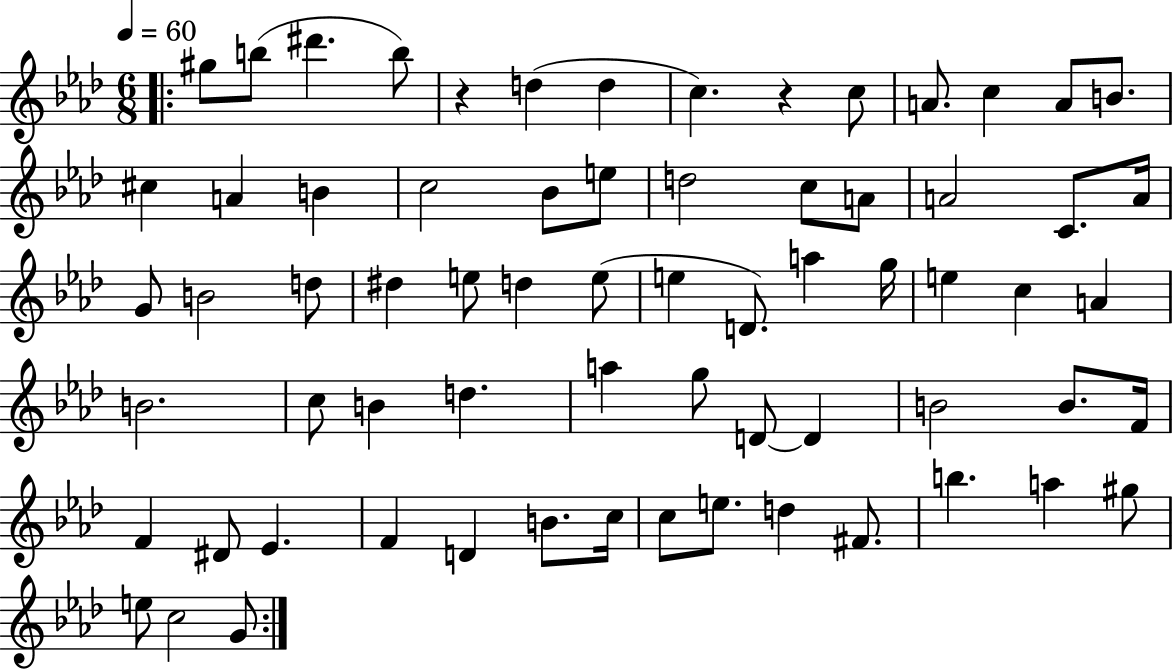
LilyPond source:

{
  \clef treble
  \numericTimeSignature
  \time 6/8
  \key aes \major
  \tempo 4 = 60
  \repeat volta 2 { \bar ".|:" gis''8 b''8( dis'''4. b''8) | r4 d''4( d''4 | c''4.) r4 c''8 | a'8. c''4 a'8 b'8. | \break cis''4 a'4 b'4 | c''2 bes'8 e''8 | d''2 c''8 a'8 | a'2 c'8. a'16 | \break g'8 b'2 d''8 | dis''4 e''8 d''4 e''8( | e''4 d'8.) a''4 g''16 | e''4 c''4 a'4 | \break b'2. | c''8 b'4 d''4. | a''4 g''8 d'8~ d'4 | b'2 b'8. f'16 | \break f'4 dis'8 ees'4. | f'4 d'4 b'8. c''16 | c''8 e''8. d''4 fis'8. | b''4. a''4 gis''8 | \break e''8 c''2 g'8 | }
}